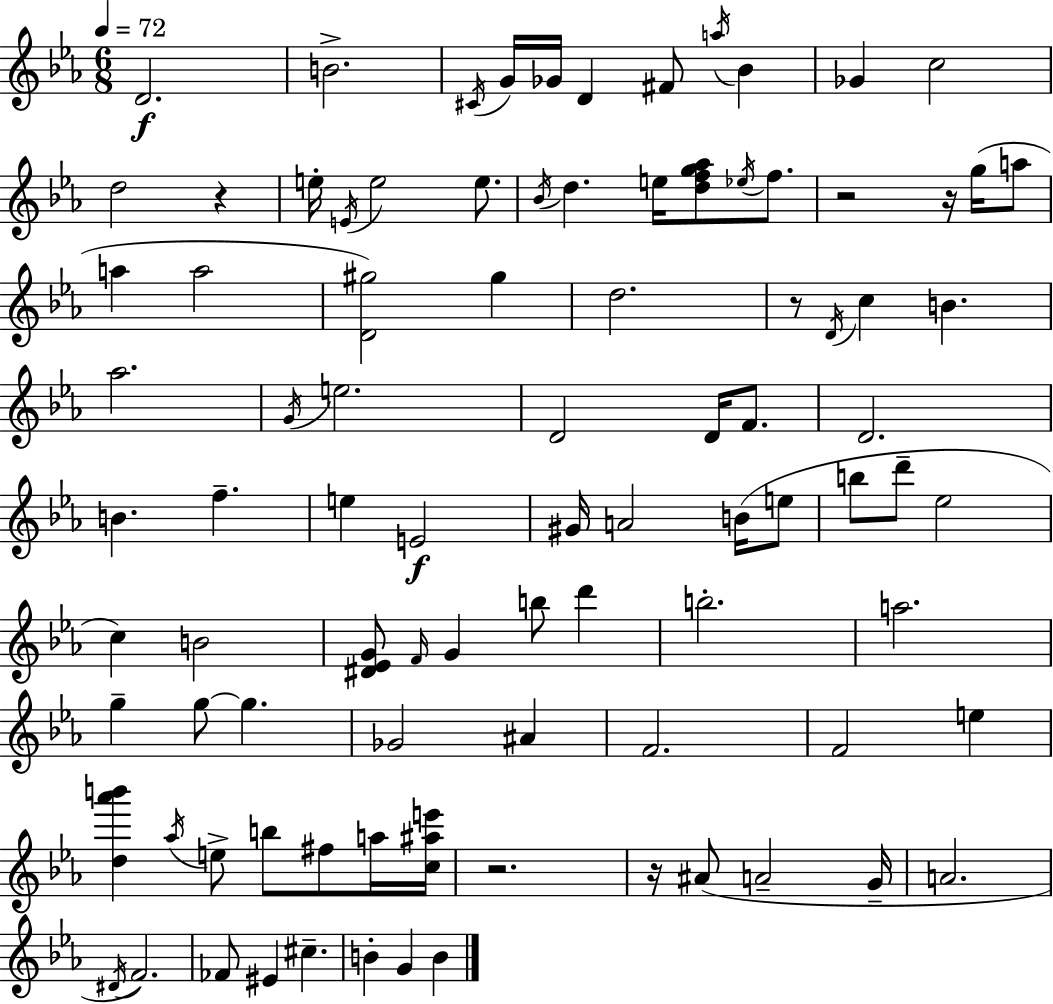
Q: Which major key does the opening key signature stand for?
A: Eb major